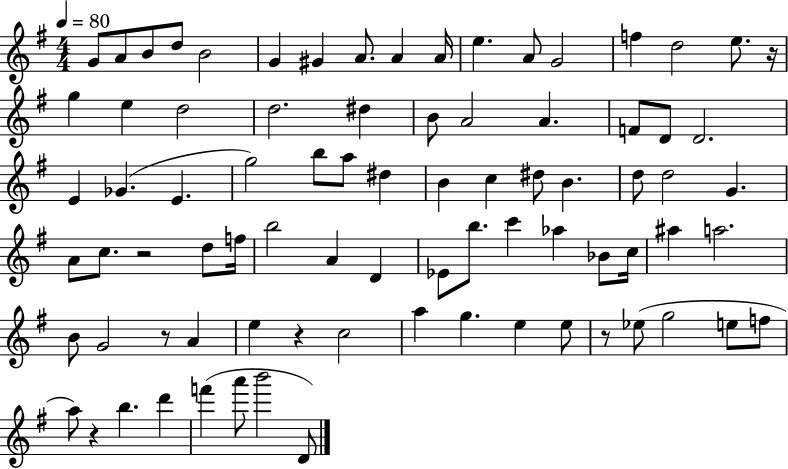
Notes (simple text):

G4/e A4/e B4/e D5/e B4/h G4/q G#4/q A4/e. A4/q A4/s E5/q. A4/e G4/h F5/q D5/h E5/e. R/s G5/q E5/q D5/h D5/h. D#5/q B4/e A4/h A4/q. F4/e D4/e D4/h. E4/q Gb4/q. E4/q. G5/h B5/e A5/e D#5/q B4/q C5/q D#5/e B4/q. D5/e D5/h G4/q. A4/e C5/e. R/h D5/e F5/s B5/h A4/q D4/q Eb4/e B5/e. C6/q Ab5/q Bb4/e C5/s A#5/q A5/h. B4/e G4/h R/e A4/q E5/q R/q C5/h A5/q G5/q. E5/q E5/e R/e Eb5/e G5/h E5/e F5/e A5/e R/q B5/q. D6/q F6/q A6/e B6/h D4/e